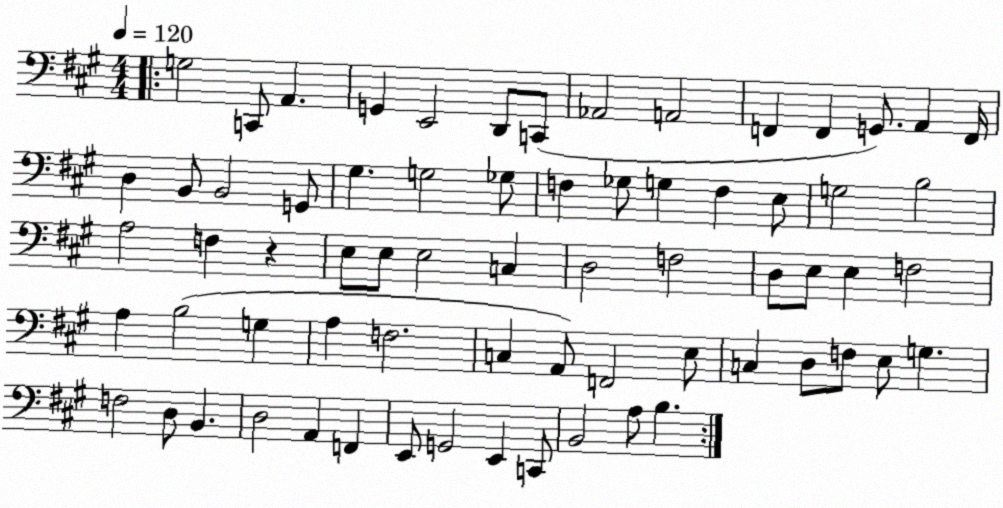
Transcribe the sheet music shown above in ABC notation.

X:1
T:
M:4/4
L:1/8
Q:1/4=120
K:A clef=bass
|: =G,4 =C,, A,,3 | =G,,2 E,,4 D,, (=C,, | _A,,4 =A,,4 | =F,,2 =F,,2 =G,,3/2) A,,2 =F,,/2 |
D,2 B,, B,,4 =G,, | G,3 =G,4 _G, | =F,2 _G, =G,2 =F,2 E, | =G,4 B,4 |
A,4 =F,2 z2 | E, E, E,4 =C,2 | D,4 =F,4 | D, E, E,2 =F,4 |
A,2 (B,4 =G,2 | A,2 =F,6 | =C,2 A,,) =F,,4 E, | =C,2 D, =F, E, =G,3 |
=F,4 D, B,,3 | D,4 A,,2 =F,,2 | E,, =G,,4 E,,2 =C,, | B,,4 A, B,3 :|